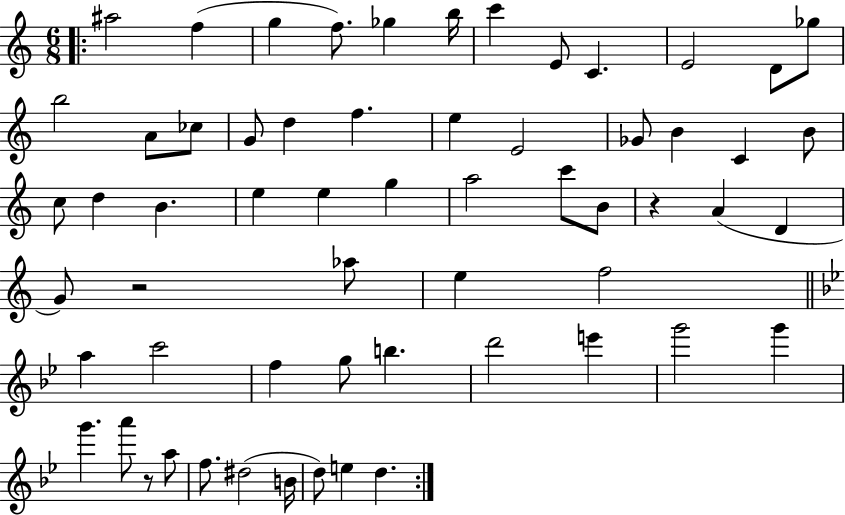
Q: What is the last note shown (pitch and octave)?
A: D5